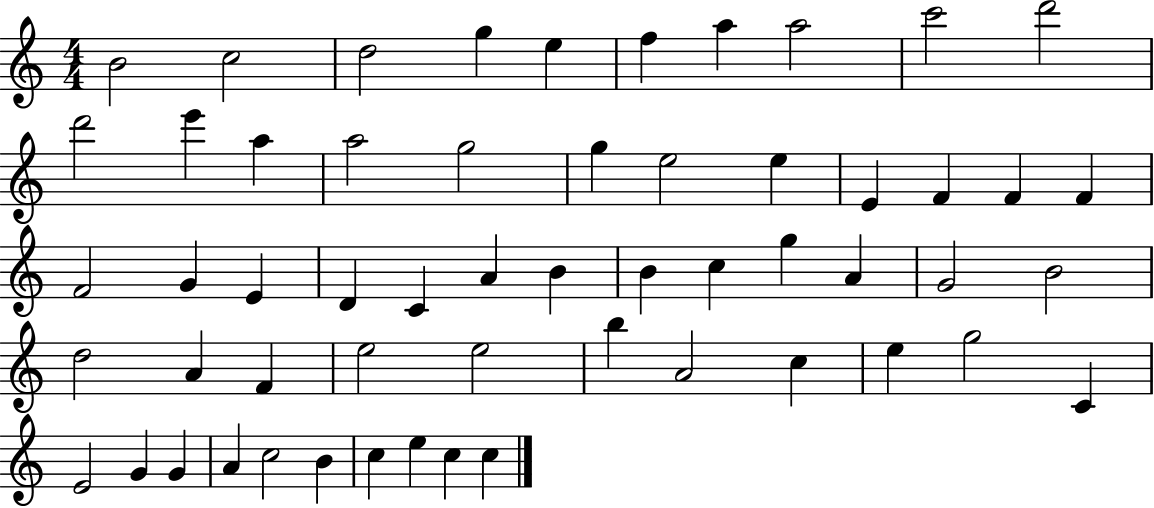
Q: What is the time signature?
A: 4/4